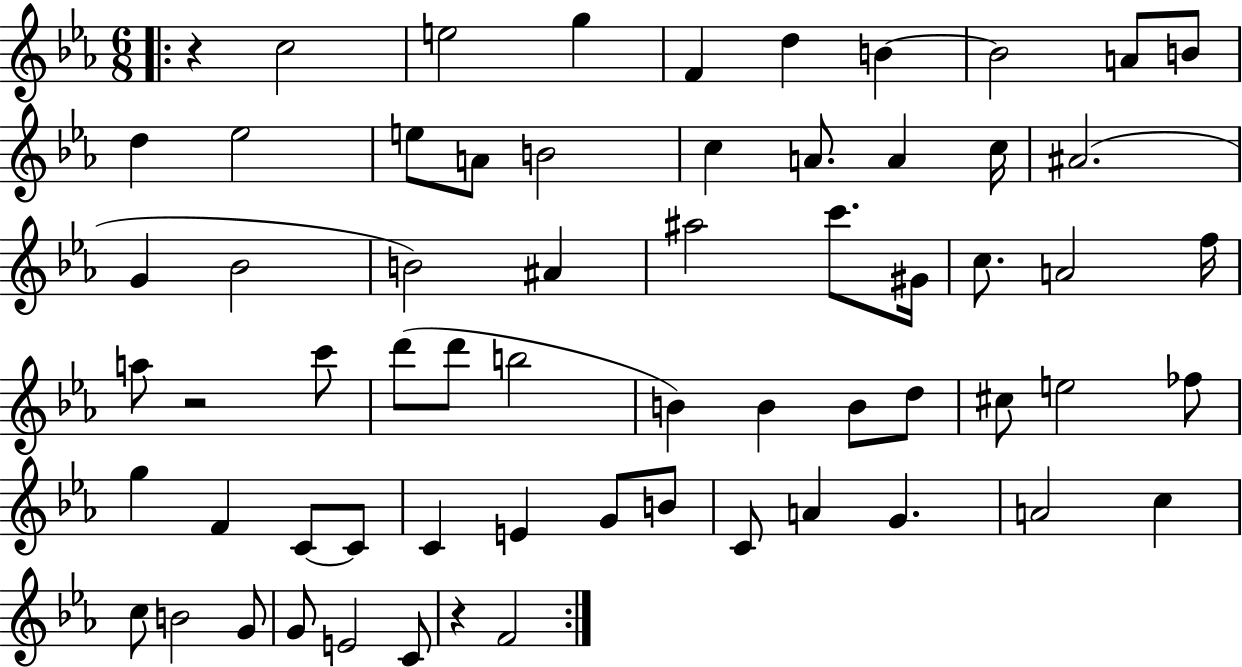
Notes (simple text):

R/q C5/h E5/h G5/q F4/q D5/q B4/q B4/h A4/e B4/e D5/q Eb5/h E5/e A4/e B4/h C5/q A4/e. A4/q C5/s A#4/h. G4/q Bb4/h B4/h A#4/q A#5/h C6/e. G#4/s C5/e. A4/h F5/s A5/e R/h C6/e D6/e D6/e B5/h B4/q B4/q B4/e D5/e C#5/e E5/h Fb5/e G5/q F4/q C4/e C4/e C4/q E4/q G4/e B4/e C4/e A4/q G4/q. A4/h C5/q C5/e B4/h G4/e G4/e E4/h C4/e R/q F4/h